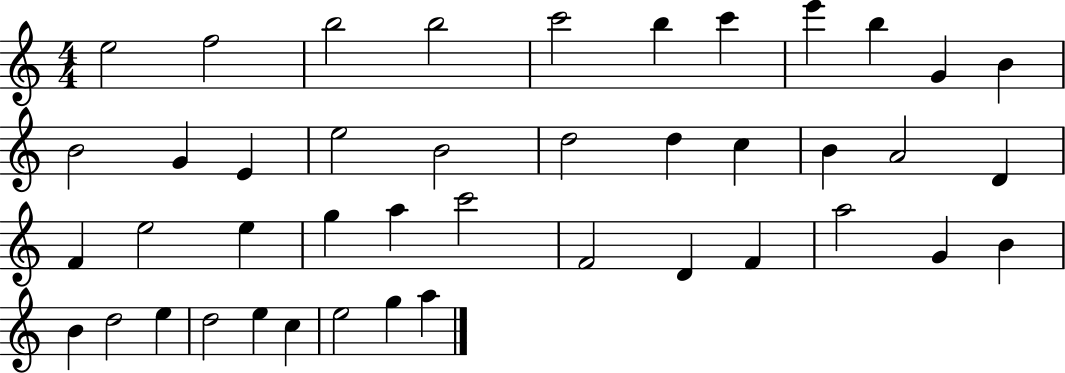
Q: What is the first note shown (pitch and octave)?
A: E5